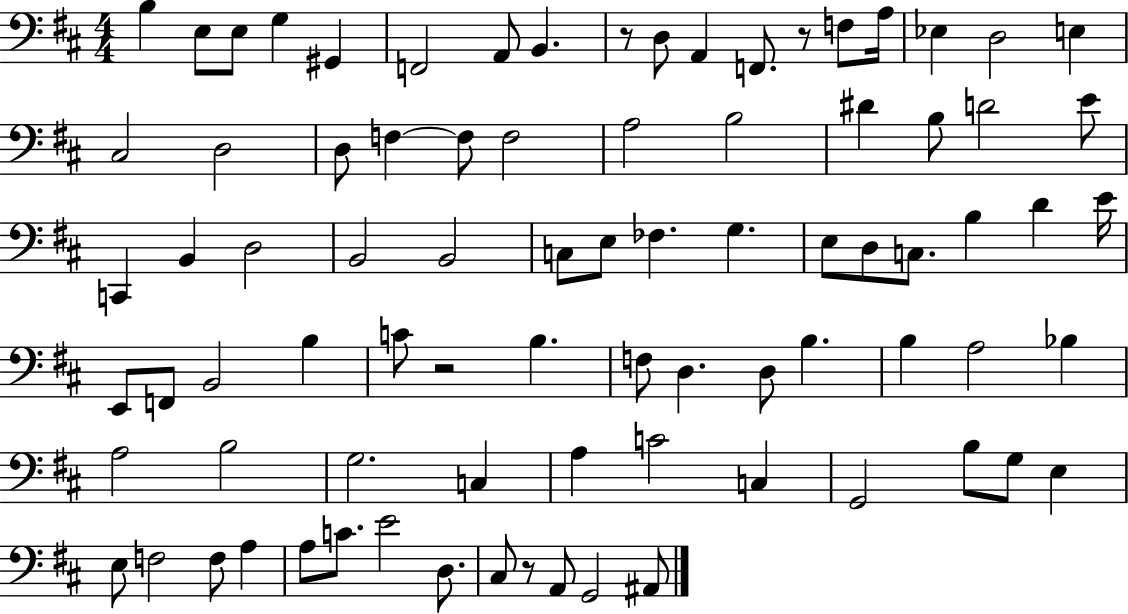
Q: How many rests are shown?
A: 4